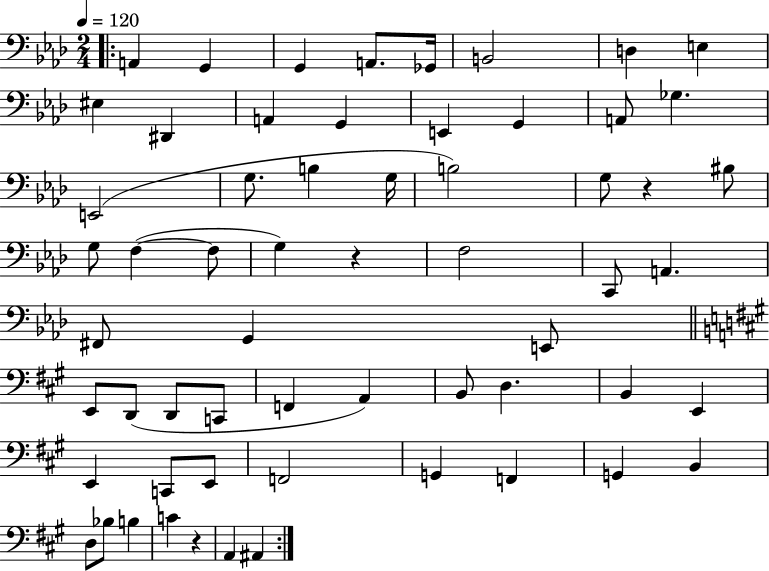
{
  \clef bass
  \numericTimeSignature
  \time 2/4
  \key aes \major
  \tempo 4 = 120
  \repeat volta 2 { \bar ".|:" a,4 g,4 | g,4 a,8. ges,16 | b,2 | d4 e4 | \break eis4 dis,4 | a,4 g,4 | e,4 g,4 | a,8 ges4. | \break e,2( | g8. b4 g16 | b2) | g8 r4 bis8 | \break g8 f4~( f8 | g4) r4 | f2 | c,8 a,4. | \break fis,8 g,4 e,8 | \bar "||" \break \key a \major e,8 d,8( d,8 c,8 | f,4 a,4) | b,8 d4. | b,4 e,4 | \break e,4 c,8 e,8 | f,2 | g,4 f,4 | g,4 b,4 | \break d8 bes8 b4 | c'4 r4 | a,4 ais,4 | }
}